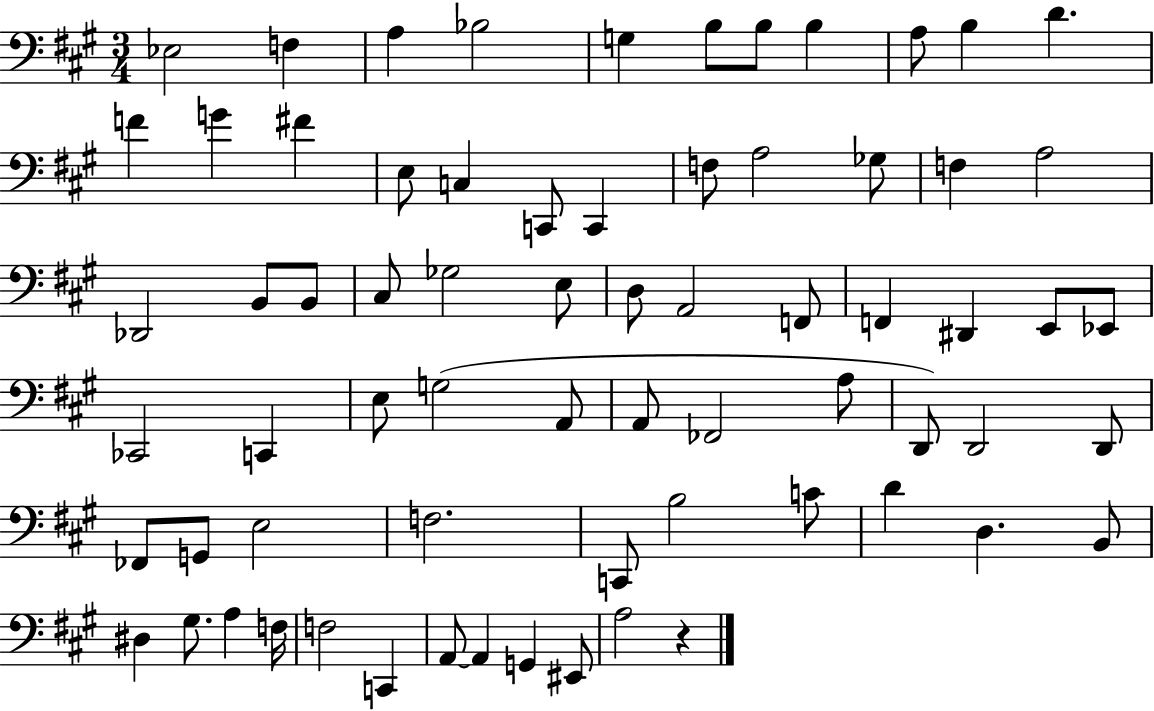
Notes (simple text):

Eb3/h F3/q A3/q Bb3/h G3/q B3/e B3/e B3/q A3/e B3/q D4/q. F4/q G4/q F#4/q E3/e C3/q C2/e C2/q F3/e A3/h Gb3/e F3/q A3/h Db2/h B2/e B2/e C#3/e Gb3/h E3/e D3/e A2/h F2/e F2/q D#2/q E2/e Eb2/e Cb2/h C2/q E3/e G3/h A2/e A2/e Fb2/h A3/e D2/e D2/h D2/e Fb2/e G2/e E3/h F3/h. C2/e B3/h C4/e D4/q D3/q. B2/e D#3/q G#3/e. A3/q F3/s F3/h C2/q A2/e A2/q G2/q E#2/e A3/h R/q